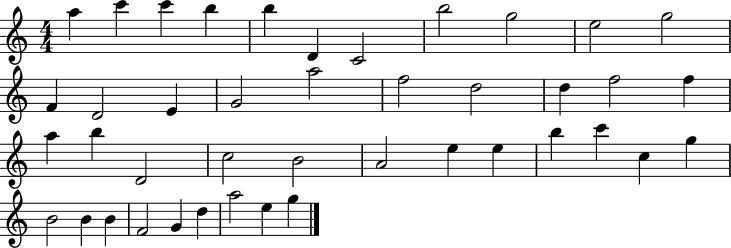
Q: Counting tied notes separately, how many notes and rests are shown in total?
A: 42